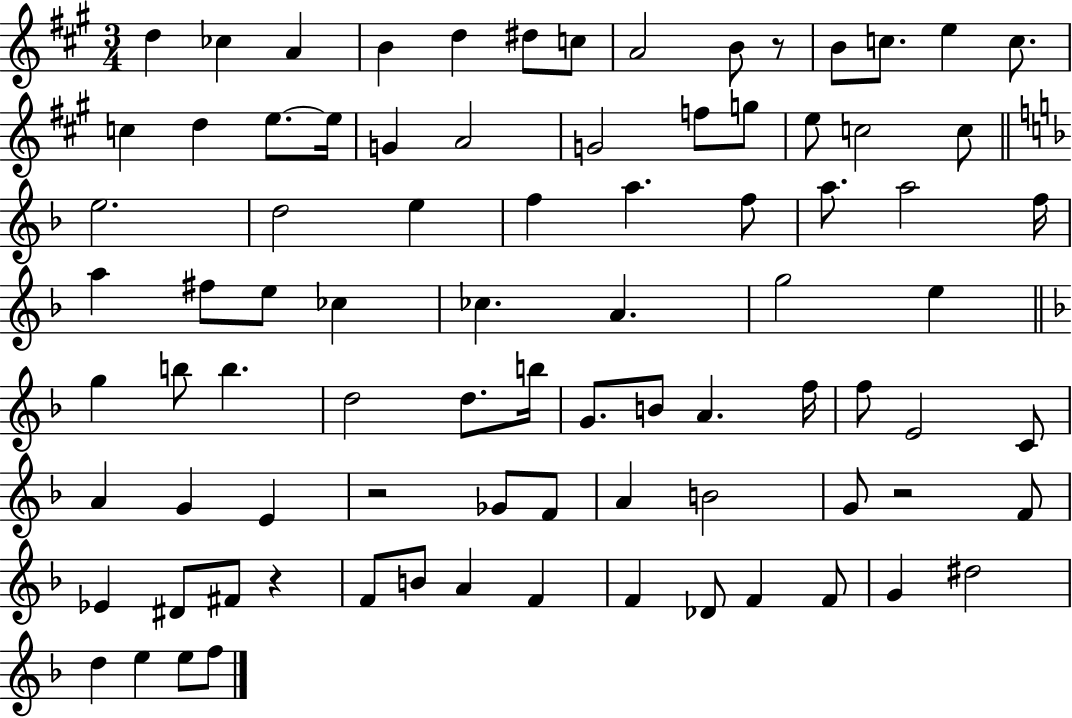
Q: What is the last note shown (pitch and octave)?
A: F5